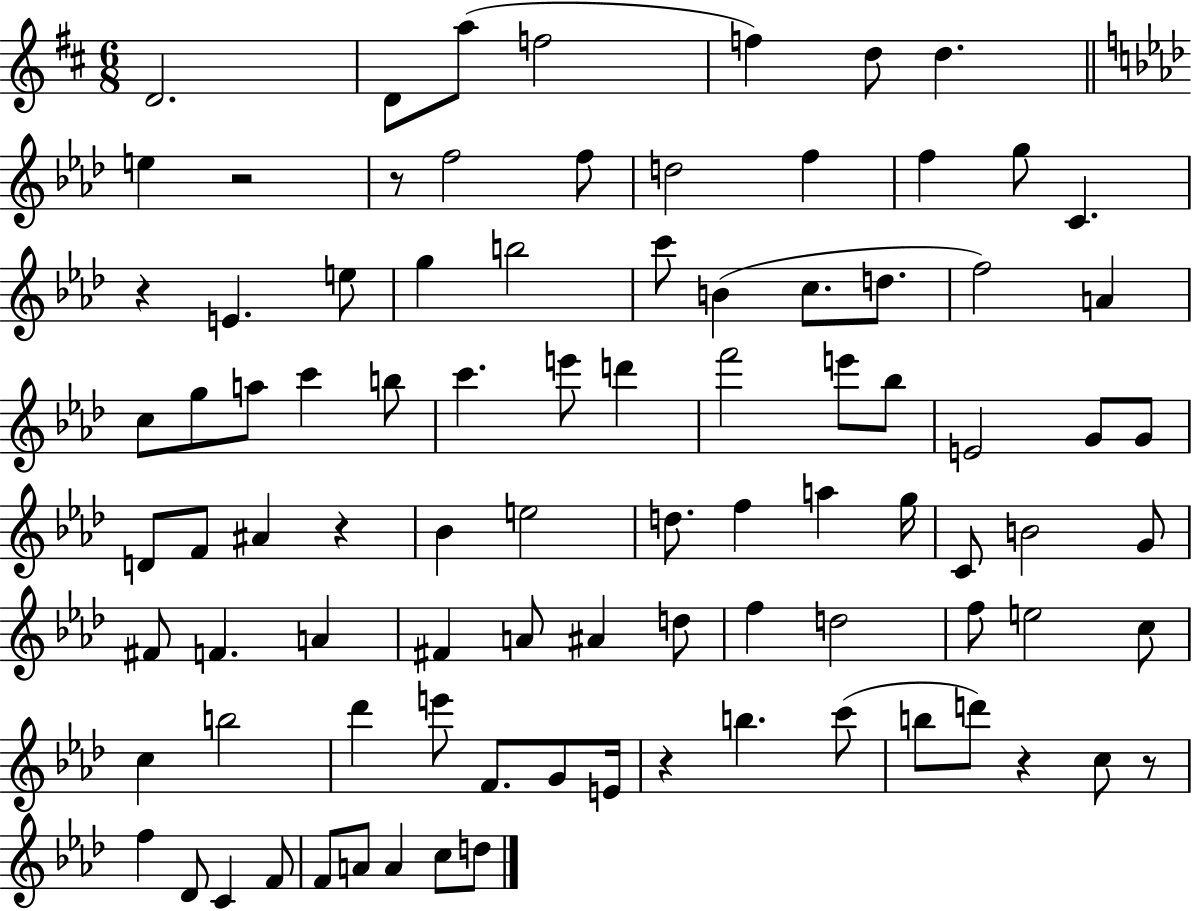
{
  \clef treble
  \numericTimeSignature
  \time 6/8
  \key d \major
  d'2. | d'8 a''8( f''2 | f''4) d''8 d''4. | \bar "||" \break \key f \minor e''4 r2 | r8 f''2 f''8 | d''2 f''4 | f''4 g''8 c'4. | \break r4 e'4. e''8 | g''4 b''2 | c'''8 b'4( c''8. d''8. | f''2) a'4 | \break c''8 g''8 a''8 c'''4 b''8 | c'''4. e'''8 d'''4 | f'''2 e'''8 bes''8 | e'2 g'8 g'8 | \break d'8 f'8 ais'4 r4 | bes'4 e''2 | d''8. f''4 a''4 g''16 | c'8 b'2 g'8 | \break fis'8 f'4. a'4 | fis'4 a'8 ais'4 d''8 | f''4 d''2 | f''8 e''2 c''8 | \break c''4 b''2 | des'''4 e'''8 f'8. g'8 e'16 | r4 b''4. c'''8( | b''8 d'''8) r4 c''8 r8 | \break f''4 des'8 c'4 f'8 | f'8 a'8 a'4 c''8 d''8 | \bar "|."
}